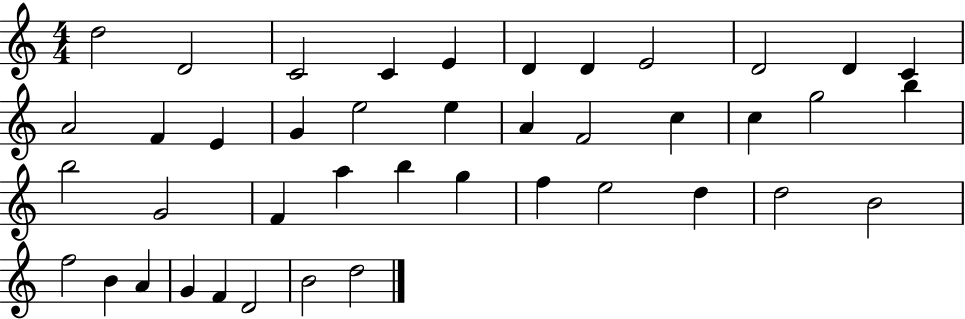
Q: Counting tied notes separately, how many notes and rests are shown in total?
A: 42